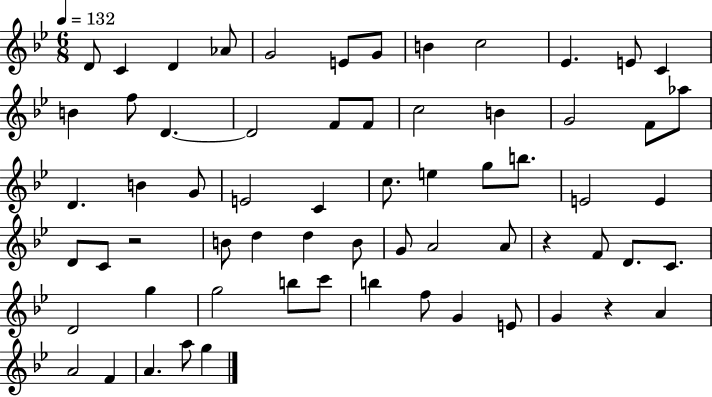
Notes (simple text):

D4/e C4/q D4/q Ab4/e G4/h E4/e G4/e B4/q C5/h Eb4/q. E4/e C4/q B4/q F5/e D4/q. D4/h F4/e F4/e C5/h B4/q G4/h F4/e Ab5/e D4/q. B4/q G4/e E4/h C4/q C5/e. E5/q G5/e B5/e. E4/h E4/q D4/e C4/e R/h B4/e D5/q D5/q B4/e G4/e A4/h A4/e R/q F4/e D4/e. C4/e. D4/h G5/q G5/h B5/e C6/e B5/q F5/e G4/q E4/e G4/q R/q A4/q A4/h F4/q A4/q. A5/e G5/q